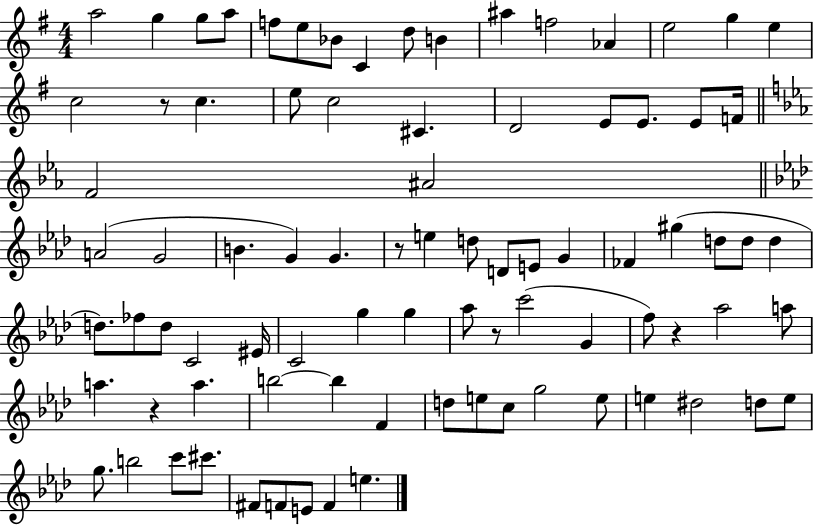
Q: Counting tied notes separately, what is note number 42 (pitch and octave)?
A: D5